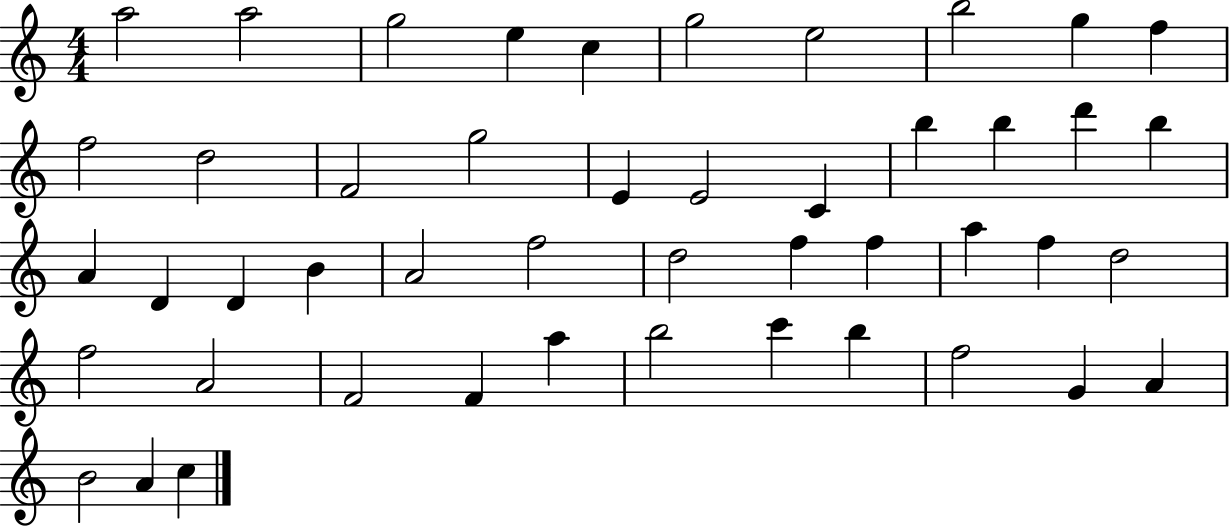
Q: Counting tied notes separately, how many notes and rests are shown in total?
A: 47